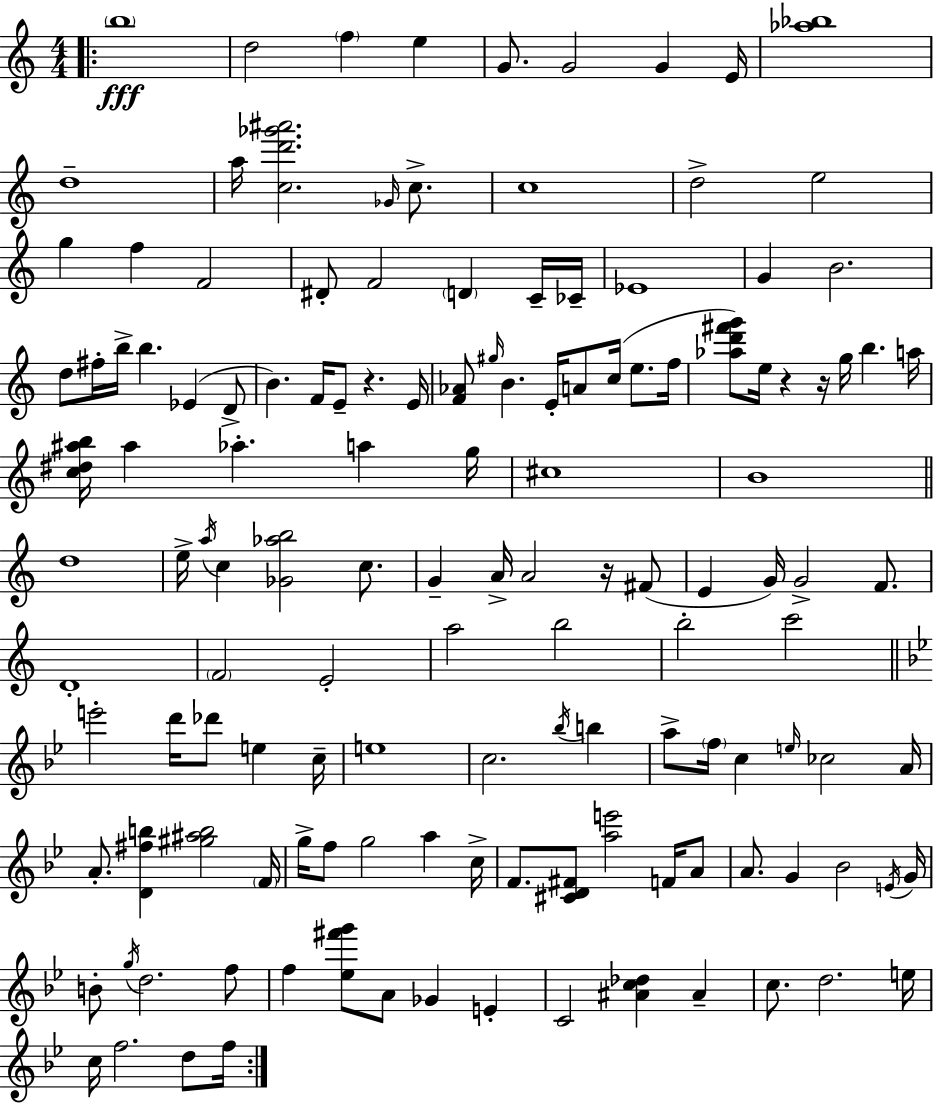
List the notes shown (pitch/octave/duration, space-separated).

B5/w D5/h F5/q E5/q G4/e. G4/h G4/q E4/s [Ab5,Bb5]/w D5/w A5/s [C5,D6,Gb6,A#6]/h. {Gb4/s} C5/e. C5/w D5/h E5/h G5/q F5/q F4/h D#4/e F4/h D4/q C4/s Cb4/s Eb4/w G4/q B4/h. D5/e F#5/s B5/s B5/q. Eb4/q D4/e B4/q. F4/s E4/e R/q. E4/s [F4,Ab4]/e {G#5/s} B4/q. E4/s A4/e C5/s E5/e. F5/s [Ab5,D6,F#6,G6]/e E5/s R/q R/s G5/s B5/q. A5/s [C5,D#5,A#5,B5]/s A#5/q Ab5/q. A5/q G5/s C#5/w B4/w D5/w E5/s {A5/s} C5/q [Gb4,Ab5,B5]/h C5/e. G4/q A4/s A4/h R/s F#4/e E4/q G4/s G4/h F4/e. D4/w F4/h E4/h A5/h B5/h B5/h C6/h E6/h D6/s Db6/e E5/q C5/s E5/w C5/h. {Bb5/s} B5/q A5/e F5/s C5/q {E5/s} Cb5/h A4/s A4/e. [D4,F#5,B5]/q [G#5,A#5,B5]/h F4/s G5/s F5/e G5/h A5/q C5/s F4/e. [C#4,D4,F#4]/e [A5,E6]/h F4/s A4/e A4/e. G4/q Bb4/h {E4/s} G4/s B4/e {G5/s} D5/h. F5/e F5/q [Eb5,F#6,G6]/e A4/e Gb4/q E4/q C4/h [A#4,C5,Db5]/q A#4/q C5/e. D5/h. E5/s C5/s F5/h. D5/e F5/s